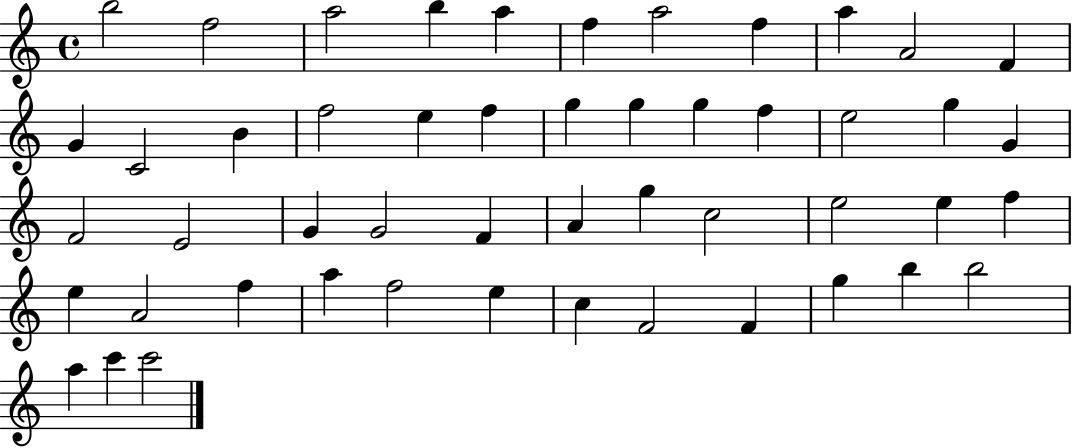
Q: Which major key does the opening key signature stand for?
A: C major